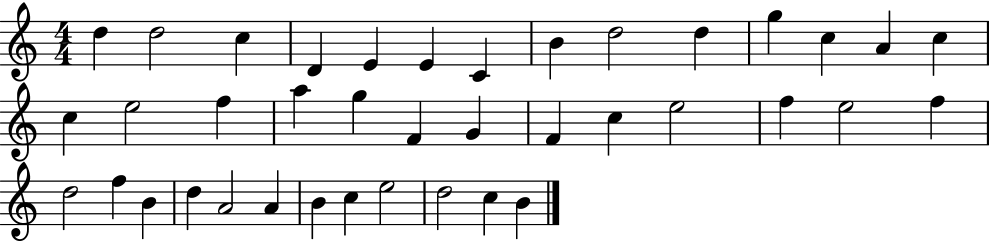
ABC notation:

X:1
T:
M:4/4
L:1/8
K:C
d2 d4 c2 | D2 E2 E2 C2 | B2 d4 d2 | g2 c2 A2 c2 |
c2 e4 f2 | a2 g2 F2 G2 | F2 c2 e4 | f2 e4 f2 |
d4 f2 B2 | d2 A4 A2 | B2 c2 e4 | d4 c2 B2 |]